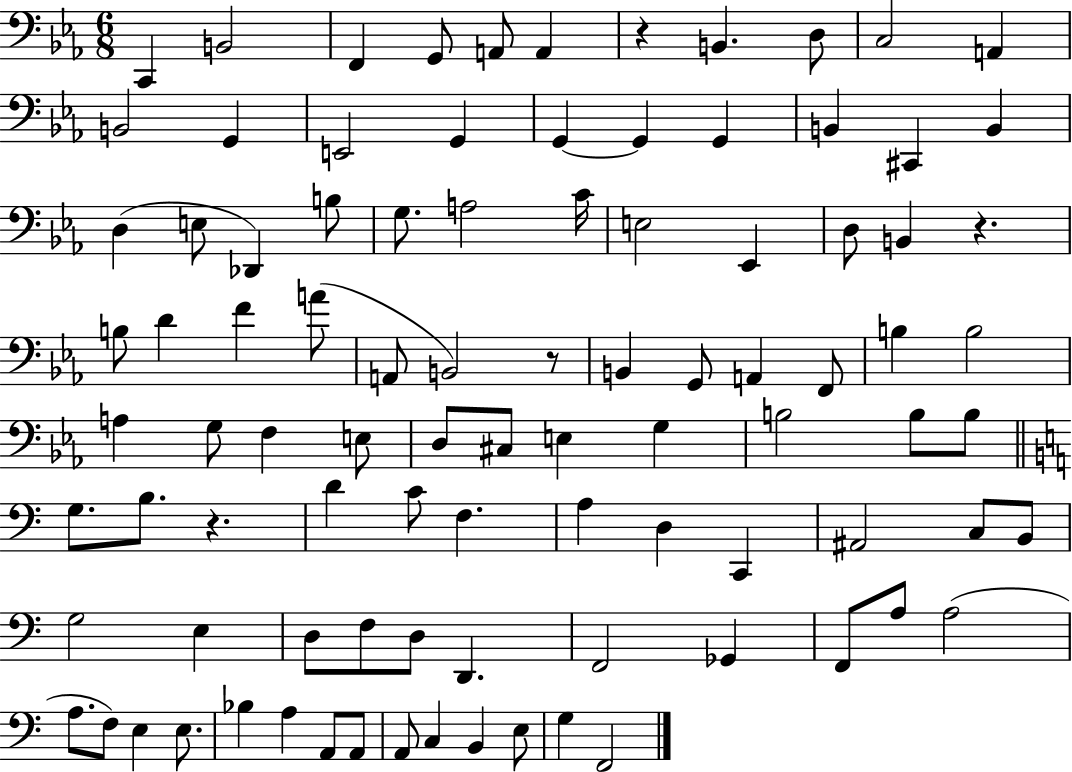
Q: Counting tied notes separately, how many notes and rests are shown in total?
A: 94